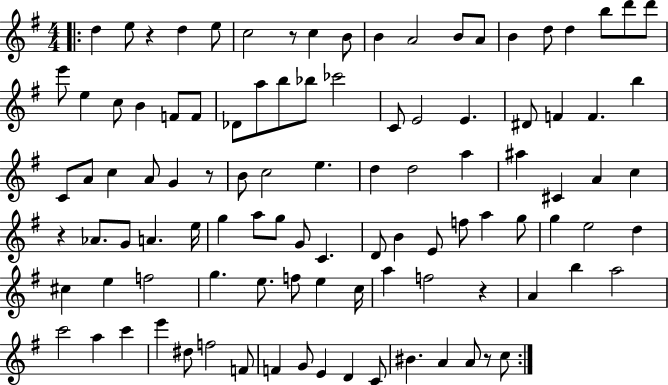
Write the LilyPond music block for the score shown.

{
  \clef treble
  \numericTimeSignature
  \time 4/4
  \key g \major
  \repeat volta 2 { \bar ".|:" d''4 e''8 r4 d''4 e''8 | c''2 r8 c''4 b'8 | b'4 a'2 b'8 a'8 | b'4 d''8 d''4 b''8 d'''8 d'''8 | \break e'''8 e''4 c''8 b'4 f'8 f'8 | des'8 a''8 b''8 bes''8 ces'''2 | c'8 e'2 e'4. | dis'8 f'4 f'4. b''4 | \break c'8 a'8 c''4 a'8 g'4 r8 | b'8 c''2 e''4. | d''4 d''2 a''4 | ais''4 cis'4 a'4 c''4 | \break r4 aes'8. g'8 a'4. e''16 | g''4 a''8 g''8 g'8 c'4. | d'8 b'4 e'8 f''8 a''4 g''8 | g''4 e''2 d''4 | \break cis''4 e''4 f''2 | g''4. e''8. f''8 e''4 c''16 | a''4 f''2 r4 | a'4 b''4 a''2 | \break c'''2 a''4 c'''4 | e'''4 dis''8 f''2 f'8 | f'4 g'8 e'4 d'4 c'8 | bis'4. a'4 a'8 r8 c''8 | \break }
}